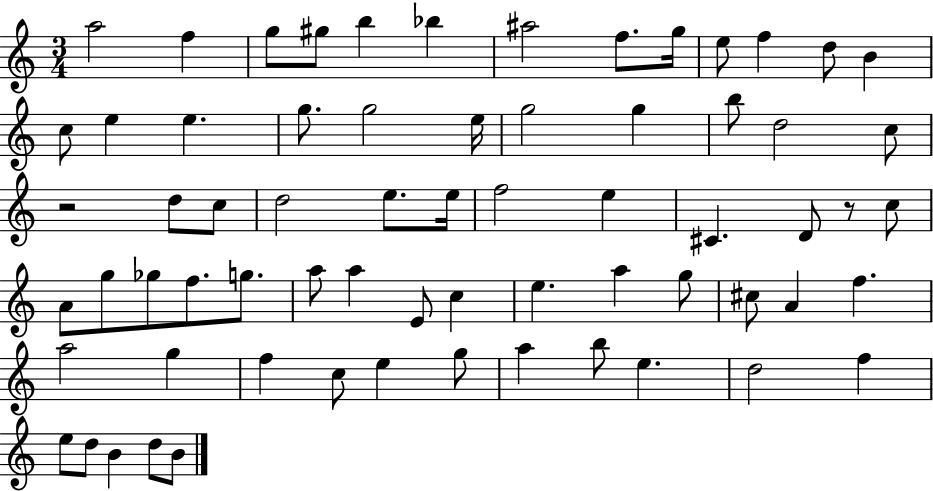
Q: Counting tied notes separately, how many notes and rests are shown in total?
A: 67